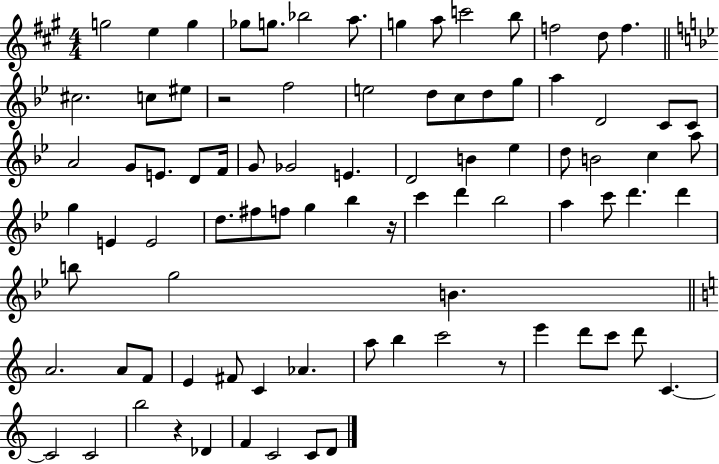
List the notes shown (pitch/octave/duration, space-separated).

G5/h E5/q G5/q Gb5/e G5/e. Bb5/h A5/e. G5/q A5/e C6/h B5/e F5/h D5/e F5/q. C#5/h. C5/e E#5/e R/h F5/h E5/h D5/e C5/e D5/e G5/e A5/q D4/h C4/e C4/e A4/h G4/e E4/e. D4/e F4/s G4/e Gb4/h E4/q. D4/h B4/q Eb5/q D5/e B4/h C5/q A5/e G5/q E4/q E4/h D5/e. F#5/e F5/e G5/q Bb5/q R/s C6/q D6/q Bb5/h A5/q C6/e D6/q. D6/q B5/e G5/h B4/q. A4/h. A4/e F4/e E4/q F#4/e C4/q Ab4/q. A5/e B5/q C6/h R/e E6/q D6/e C6/e D6/e C4/q. C4/h C4/h B5/h R/q Db4/q F4/q C4/h C4/e D4/e